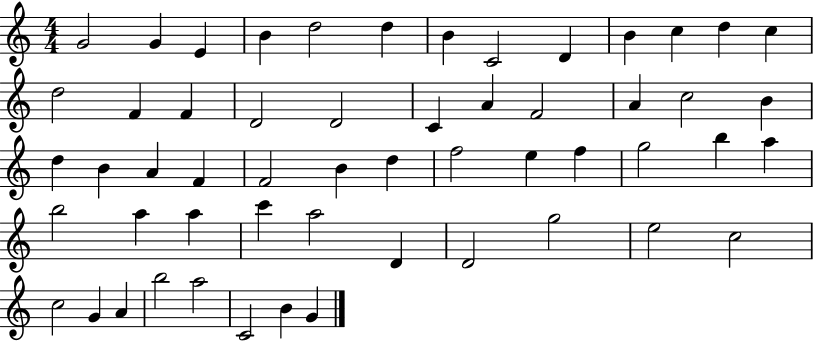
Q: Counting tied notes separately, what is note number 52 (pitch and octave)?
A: A5